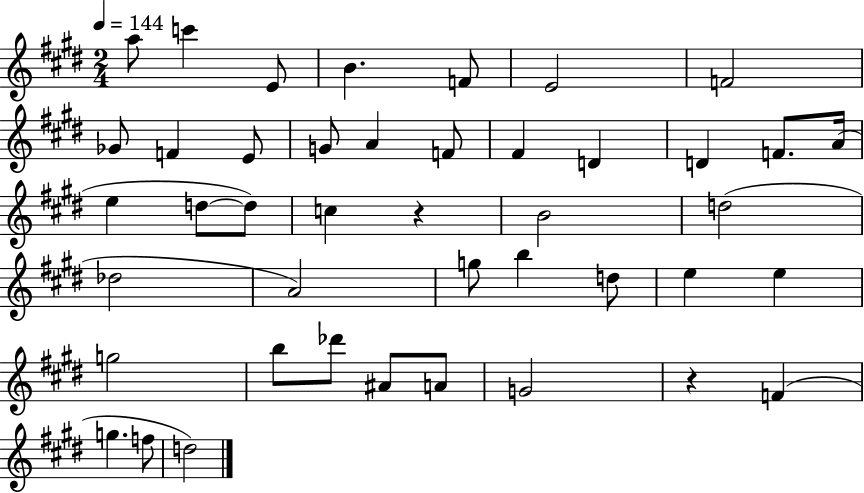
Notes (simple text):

A5/e C6/q E4/e B4/q. F4/e E4/h F4/h Gb4/e F4/q E4/e G4/e A4/q F4/e F#4/q D4/q D4/q F4/e. A4/s E5/q D5/e D5/e C5/q R/q B4/h D5/h Db5/h A4/h G5/e B5/q D5/e E5/q E5/q G5/h B5/e Db6/e A#4/e A4/e G4/h R/q F4/q G5/q. F5/e D5/h